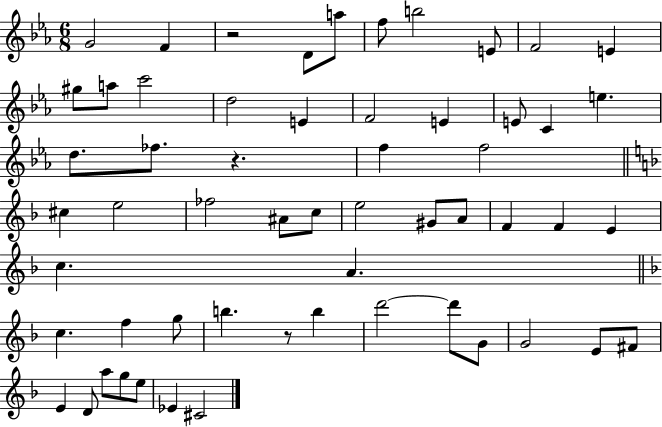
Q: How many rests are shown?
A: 3